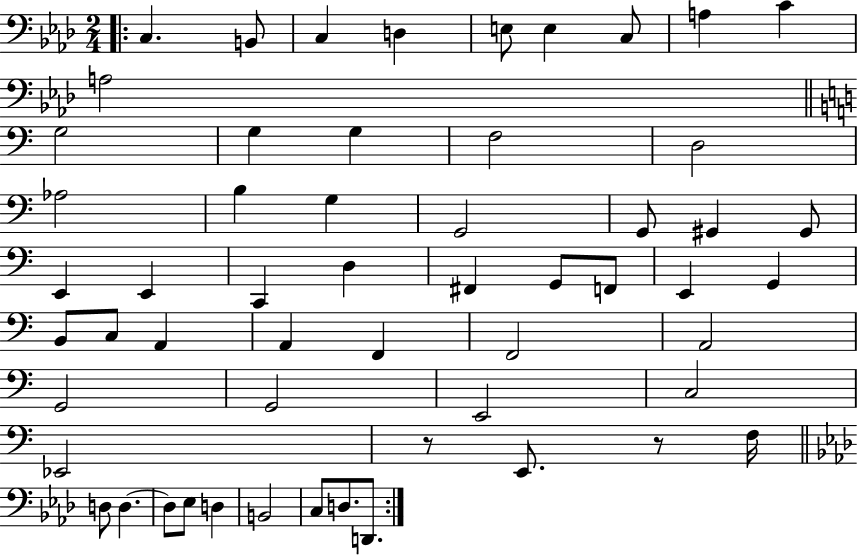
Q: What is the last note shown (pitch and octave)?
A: D2